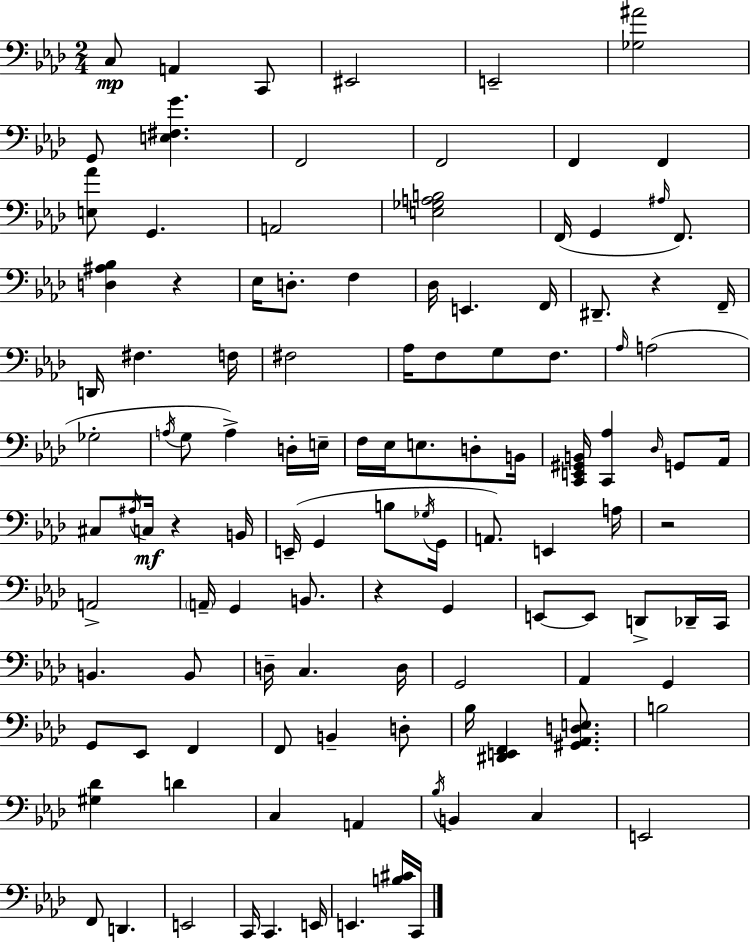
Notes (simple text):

C3/e A2/q C2/e E#2/h E2/h [Gb3,A#4]/h G2/e [E3,F#3,G4]/q. F2/h F2/h F2/q F2/q [E3,Ab4]/e G2/q. A2/h [E3,Gb3,A3,B3]/h F2/s G2/q {A#3/s} F2/e. [D3,A#3,Bb3]/q R/q Eb3/s D3/e. F3/q Db3/s E2/q. F2/s D#2/e. R/q F2/s D2/s F#3/q. F3/s F#3/h Ab3/s F3/e G3/e F3/e. {Ab3/s} A3/h Gb3/h {A3/s} G3/e A3/q D3/s E3/s F3/s Eb3/s E3/e. D3/e B2/s [C2,E2,G#2,B2]/s [C2,Ab3]/q {Db3/s} G2/e Ab2/s C#3/e {A#3/s} C3/s R/q B2/s E2/s G2/q B3/e {Gb3/s} G2/s A2/e. E2/q A3/s R/h A2/h A2/s G2/q B2/e. R/q G2/q E2/e E2/e D2/e Db2/s C2/s B2/q. B2/e D3/s C3/q. D3/s G2/h Ab2/q G2/q G2/e Eb2/e F2/q F2/e B2/q D3/e Bb3/s [D#2,E2,F2]/q [G#2,Ab2,D3,E3]/e. B3/h [G#3,Db4]/q D4/q C3/q A2/q {Bb3/s} B2/q C3/q E2/h F2/e D2/q. E2/h C2/s C2/q. E2/s E2/q. [B3,C#4]/s C2/s